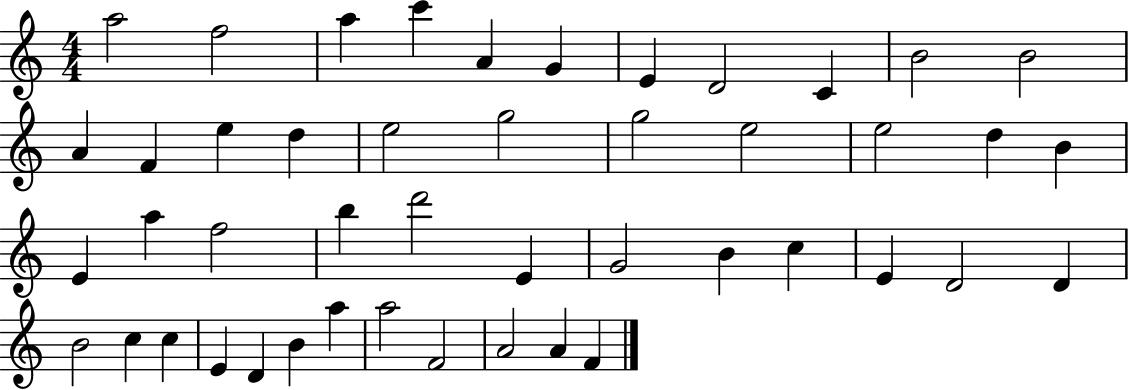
X:1
T:
M:4/4
L:1/8
K:C
a4 f4 | a2 c'2 A2 G2 | E2 D4 C2 | B4 B4 |
A2 F2 e2 d2 | e4 g4 | g4 e4 | e4 d2 B2 |
E2 a2 f4 | b2 d'4 E2 | G4 B2 c2 | E2 D4 D2 |
B4 c2 c2 | E2 D2 B2 a2 | a4 F4 | A4 A2 F2 |]